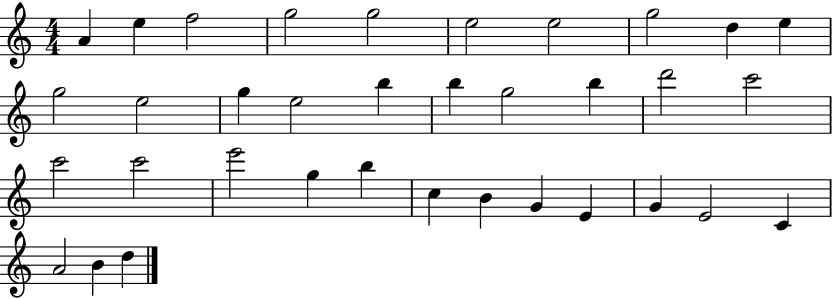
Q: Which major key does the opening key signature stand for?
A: C major